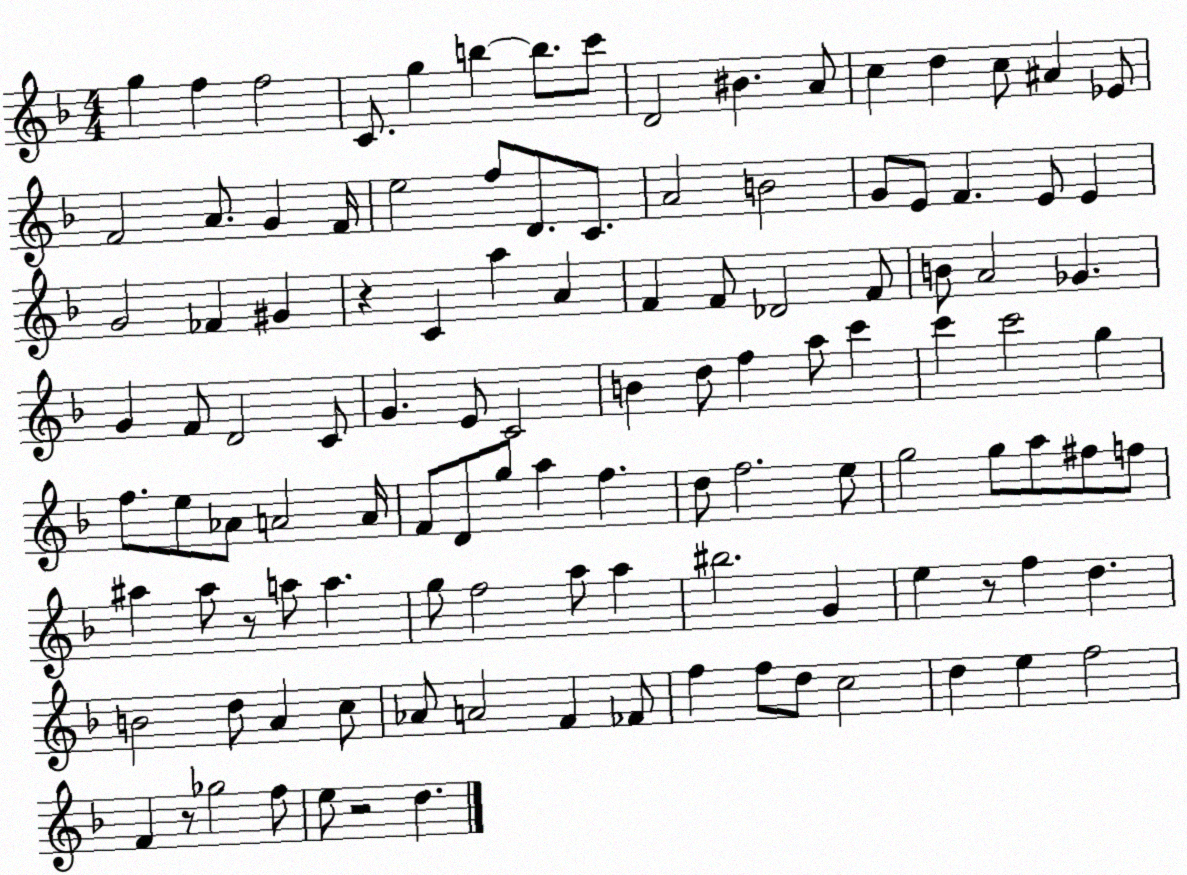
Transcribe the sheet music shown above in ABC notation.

X:1
T:
M:4/4
L:1/8
K:F
g2 f2 f4 | C3/2 g2 =b2- =b3/2 c' | D4 ^B3 A | c2 d2 c ^A2 _E |
F4 A3/2 G2 F/2 | e4 f D3/2 C3/2 | A4 =B4 | G E F3 E E2 |
G4 _F2 ^G2 | z2 C2 a2 A2 | F2 F _D4 F | =B A4 _G3 |
G2 F D4 C | G3 E C4 | =B2 d f2 a c'2 | c'2 c'4 g2 |
f3/2 e _A =A4 =A/2 | F D g a2 f3 | d f6 e | g4 g a ^f =f |
^a2 ^a z =a =a3 | g f4 a a2 | ^b6 G2 | e2 z f2 d3 |
=B4 d A2 c | _A =A4 F2 _F | f2 f d c4 | d2 e2 f4 |
F2 z _g4 f | e z4 d3 |]